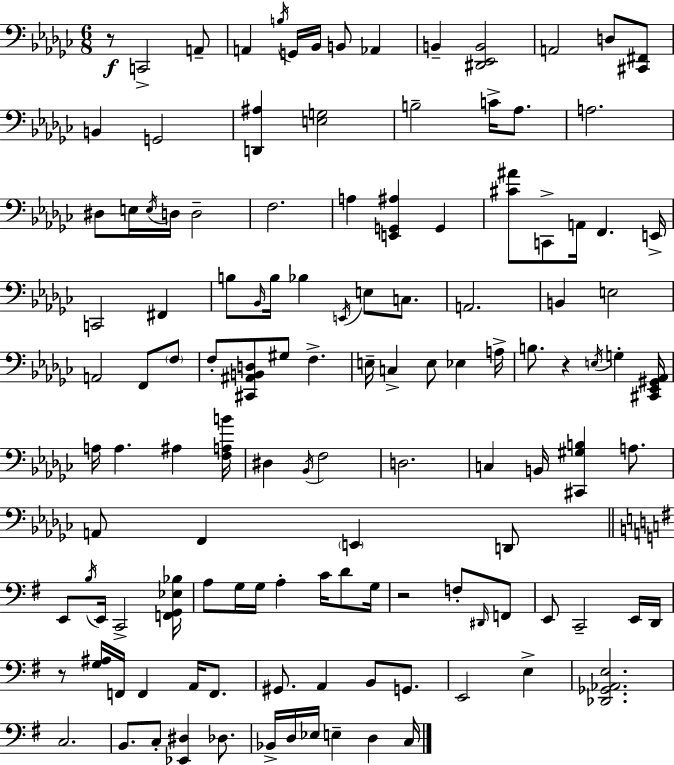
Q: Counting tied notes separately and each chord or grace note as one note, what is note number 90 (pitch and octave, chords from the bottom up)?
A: D4